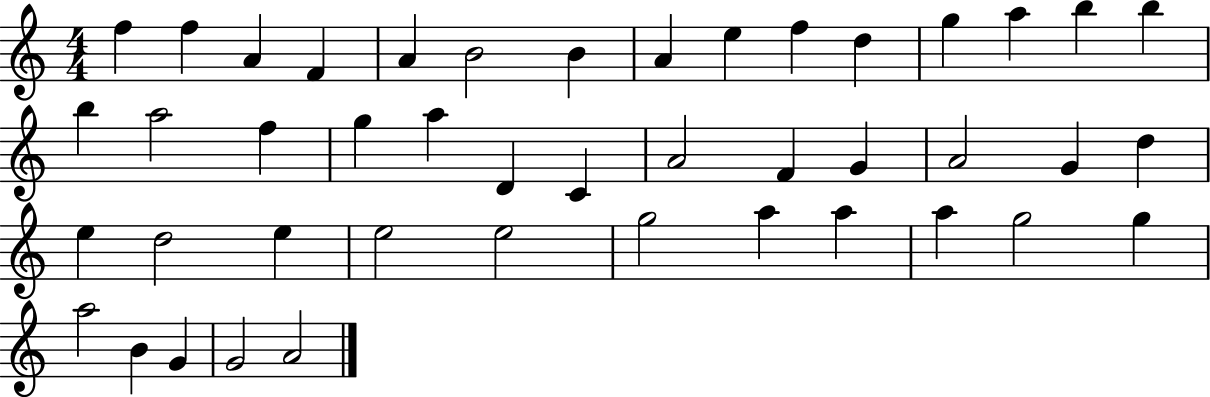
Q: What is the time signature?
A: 4/4